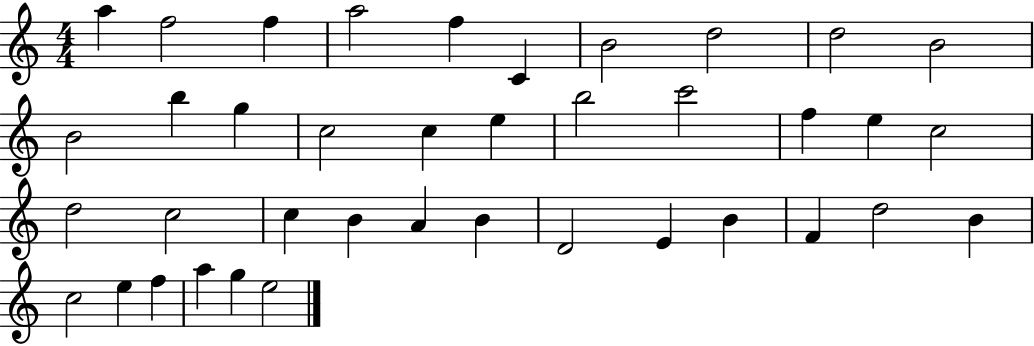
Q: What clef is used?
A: treble